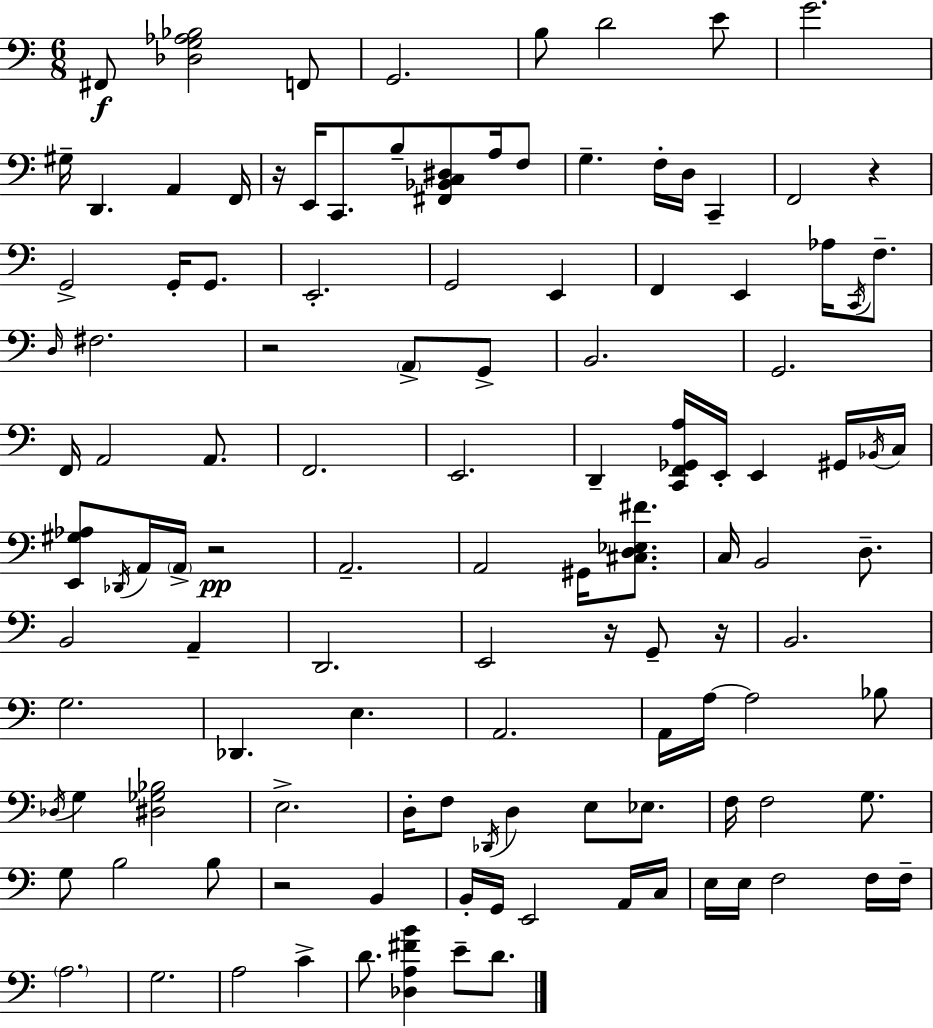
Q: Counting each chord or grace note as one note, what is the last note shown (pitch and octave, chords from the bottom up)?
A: D4